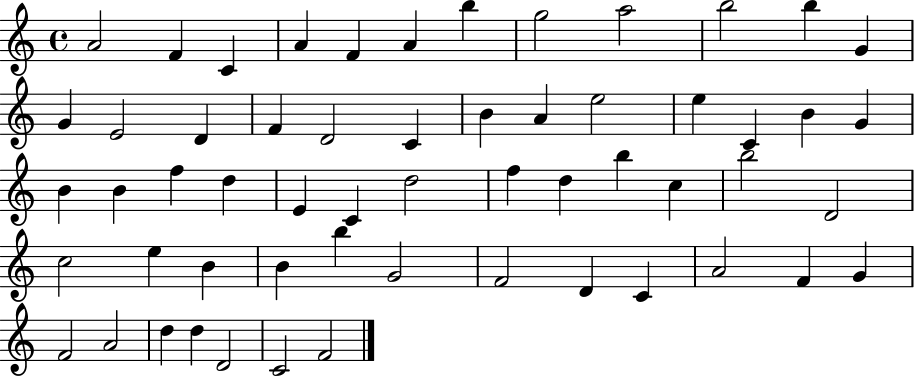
{
  \clef treble
  \time 4/4
  \defaultTimeSignature
  \key c \major
  a'2 f'4 c'4 | a'4 f'4 a'4 b''4 | g''2 a''2 | b''2 b''4 g'4 | \break g'4 e'2 d'4 | f'4 d'2 c'4 | b'4 a'4 e''2 | e''4 c'4 b'4 g'4 | \break b'4 b'4 f''4 d''4 | e'4 c'4 d''2 | f''4 d''4 b''4 c''4 | b''2 d'2 | \break c''2 e''4 b'4 | b'4 b''4 g'2 | f'2 d'4 c'4 | a'2 f'4 g'4 | \break f'2 a'2 | d''4 d''4 d'2 | c'2 f'2 | \bar "|."
}